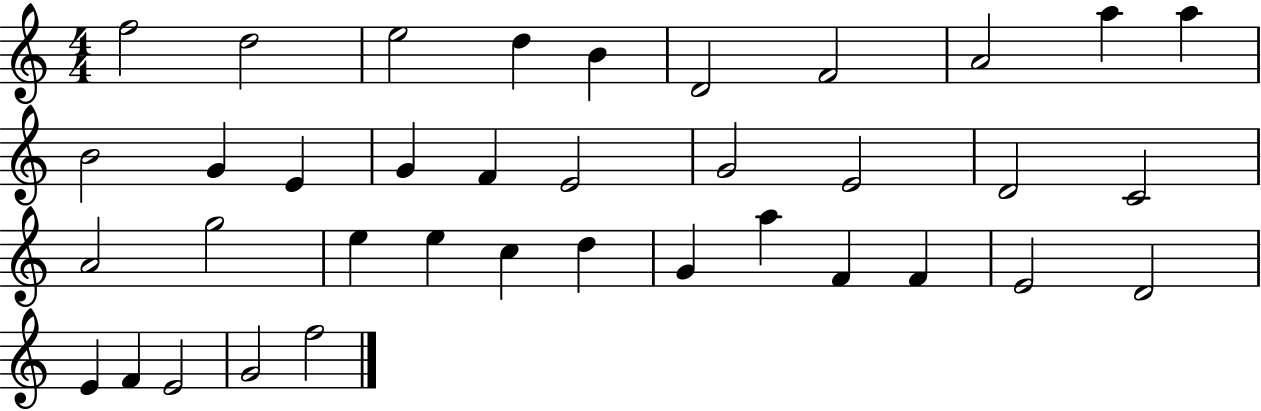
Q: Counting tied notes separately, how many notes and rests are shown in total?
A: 37